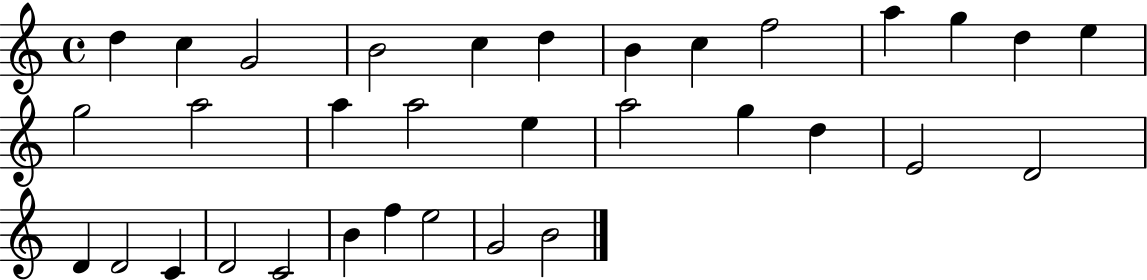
{
  \clef treble
  \time 4/4
  \defaultTimeSignature
  \key c \major
  d''4 c''4 g'2 | b'2 c''4 d''4 | b'4 c''4 f''2 | a''4 g''4 d''4 e''4 | \break g''2 a''2 | a''4 a''2 e''4 | a''2 g''4 d''4 | e'2 d'2 | \break d'4 d'2 c'4 | d'2 c'2 | b'4 f''4 e''2 | g'2 b'2 | \break \bar "|."
}